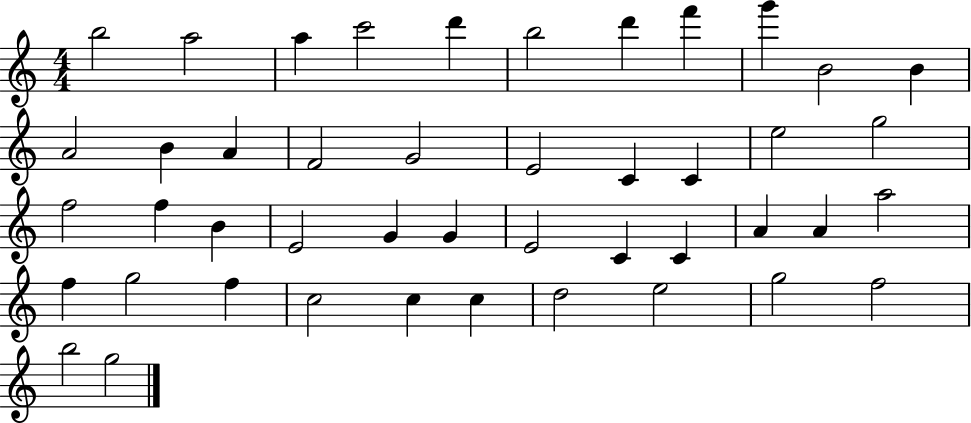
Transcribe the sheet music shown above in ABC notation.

X:1
T:
M:4/4
L:1/8
K:C
b4 a4 | a2 c'4 d'2 | b4 d'2 f'2 | g'2 B4 B2 |
A4 B2 A2 | F4 G4 | E4 C2 C2 | e4 g4 |
f4 f2 B2 | E4 G2 G2 | E4 C2 C2 | A2 A2 a4 |
f2 g4 f2 | c4 c2 c2 | d4 e4 | g4 f4 |
b4 g4 |]